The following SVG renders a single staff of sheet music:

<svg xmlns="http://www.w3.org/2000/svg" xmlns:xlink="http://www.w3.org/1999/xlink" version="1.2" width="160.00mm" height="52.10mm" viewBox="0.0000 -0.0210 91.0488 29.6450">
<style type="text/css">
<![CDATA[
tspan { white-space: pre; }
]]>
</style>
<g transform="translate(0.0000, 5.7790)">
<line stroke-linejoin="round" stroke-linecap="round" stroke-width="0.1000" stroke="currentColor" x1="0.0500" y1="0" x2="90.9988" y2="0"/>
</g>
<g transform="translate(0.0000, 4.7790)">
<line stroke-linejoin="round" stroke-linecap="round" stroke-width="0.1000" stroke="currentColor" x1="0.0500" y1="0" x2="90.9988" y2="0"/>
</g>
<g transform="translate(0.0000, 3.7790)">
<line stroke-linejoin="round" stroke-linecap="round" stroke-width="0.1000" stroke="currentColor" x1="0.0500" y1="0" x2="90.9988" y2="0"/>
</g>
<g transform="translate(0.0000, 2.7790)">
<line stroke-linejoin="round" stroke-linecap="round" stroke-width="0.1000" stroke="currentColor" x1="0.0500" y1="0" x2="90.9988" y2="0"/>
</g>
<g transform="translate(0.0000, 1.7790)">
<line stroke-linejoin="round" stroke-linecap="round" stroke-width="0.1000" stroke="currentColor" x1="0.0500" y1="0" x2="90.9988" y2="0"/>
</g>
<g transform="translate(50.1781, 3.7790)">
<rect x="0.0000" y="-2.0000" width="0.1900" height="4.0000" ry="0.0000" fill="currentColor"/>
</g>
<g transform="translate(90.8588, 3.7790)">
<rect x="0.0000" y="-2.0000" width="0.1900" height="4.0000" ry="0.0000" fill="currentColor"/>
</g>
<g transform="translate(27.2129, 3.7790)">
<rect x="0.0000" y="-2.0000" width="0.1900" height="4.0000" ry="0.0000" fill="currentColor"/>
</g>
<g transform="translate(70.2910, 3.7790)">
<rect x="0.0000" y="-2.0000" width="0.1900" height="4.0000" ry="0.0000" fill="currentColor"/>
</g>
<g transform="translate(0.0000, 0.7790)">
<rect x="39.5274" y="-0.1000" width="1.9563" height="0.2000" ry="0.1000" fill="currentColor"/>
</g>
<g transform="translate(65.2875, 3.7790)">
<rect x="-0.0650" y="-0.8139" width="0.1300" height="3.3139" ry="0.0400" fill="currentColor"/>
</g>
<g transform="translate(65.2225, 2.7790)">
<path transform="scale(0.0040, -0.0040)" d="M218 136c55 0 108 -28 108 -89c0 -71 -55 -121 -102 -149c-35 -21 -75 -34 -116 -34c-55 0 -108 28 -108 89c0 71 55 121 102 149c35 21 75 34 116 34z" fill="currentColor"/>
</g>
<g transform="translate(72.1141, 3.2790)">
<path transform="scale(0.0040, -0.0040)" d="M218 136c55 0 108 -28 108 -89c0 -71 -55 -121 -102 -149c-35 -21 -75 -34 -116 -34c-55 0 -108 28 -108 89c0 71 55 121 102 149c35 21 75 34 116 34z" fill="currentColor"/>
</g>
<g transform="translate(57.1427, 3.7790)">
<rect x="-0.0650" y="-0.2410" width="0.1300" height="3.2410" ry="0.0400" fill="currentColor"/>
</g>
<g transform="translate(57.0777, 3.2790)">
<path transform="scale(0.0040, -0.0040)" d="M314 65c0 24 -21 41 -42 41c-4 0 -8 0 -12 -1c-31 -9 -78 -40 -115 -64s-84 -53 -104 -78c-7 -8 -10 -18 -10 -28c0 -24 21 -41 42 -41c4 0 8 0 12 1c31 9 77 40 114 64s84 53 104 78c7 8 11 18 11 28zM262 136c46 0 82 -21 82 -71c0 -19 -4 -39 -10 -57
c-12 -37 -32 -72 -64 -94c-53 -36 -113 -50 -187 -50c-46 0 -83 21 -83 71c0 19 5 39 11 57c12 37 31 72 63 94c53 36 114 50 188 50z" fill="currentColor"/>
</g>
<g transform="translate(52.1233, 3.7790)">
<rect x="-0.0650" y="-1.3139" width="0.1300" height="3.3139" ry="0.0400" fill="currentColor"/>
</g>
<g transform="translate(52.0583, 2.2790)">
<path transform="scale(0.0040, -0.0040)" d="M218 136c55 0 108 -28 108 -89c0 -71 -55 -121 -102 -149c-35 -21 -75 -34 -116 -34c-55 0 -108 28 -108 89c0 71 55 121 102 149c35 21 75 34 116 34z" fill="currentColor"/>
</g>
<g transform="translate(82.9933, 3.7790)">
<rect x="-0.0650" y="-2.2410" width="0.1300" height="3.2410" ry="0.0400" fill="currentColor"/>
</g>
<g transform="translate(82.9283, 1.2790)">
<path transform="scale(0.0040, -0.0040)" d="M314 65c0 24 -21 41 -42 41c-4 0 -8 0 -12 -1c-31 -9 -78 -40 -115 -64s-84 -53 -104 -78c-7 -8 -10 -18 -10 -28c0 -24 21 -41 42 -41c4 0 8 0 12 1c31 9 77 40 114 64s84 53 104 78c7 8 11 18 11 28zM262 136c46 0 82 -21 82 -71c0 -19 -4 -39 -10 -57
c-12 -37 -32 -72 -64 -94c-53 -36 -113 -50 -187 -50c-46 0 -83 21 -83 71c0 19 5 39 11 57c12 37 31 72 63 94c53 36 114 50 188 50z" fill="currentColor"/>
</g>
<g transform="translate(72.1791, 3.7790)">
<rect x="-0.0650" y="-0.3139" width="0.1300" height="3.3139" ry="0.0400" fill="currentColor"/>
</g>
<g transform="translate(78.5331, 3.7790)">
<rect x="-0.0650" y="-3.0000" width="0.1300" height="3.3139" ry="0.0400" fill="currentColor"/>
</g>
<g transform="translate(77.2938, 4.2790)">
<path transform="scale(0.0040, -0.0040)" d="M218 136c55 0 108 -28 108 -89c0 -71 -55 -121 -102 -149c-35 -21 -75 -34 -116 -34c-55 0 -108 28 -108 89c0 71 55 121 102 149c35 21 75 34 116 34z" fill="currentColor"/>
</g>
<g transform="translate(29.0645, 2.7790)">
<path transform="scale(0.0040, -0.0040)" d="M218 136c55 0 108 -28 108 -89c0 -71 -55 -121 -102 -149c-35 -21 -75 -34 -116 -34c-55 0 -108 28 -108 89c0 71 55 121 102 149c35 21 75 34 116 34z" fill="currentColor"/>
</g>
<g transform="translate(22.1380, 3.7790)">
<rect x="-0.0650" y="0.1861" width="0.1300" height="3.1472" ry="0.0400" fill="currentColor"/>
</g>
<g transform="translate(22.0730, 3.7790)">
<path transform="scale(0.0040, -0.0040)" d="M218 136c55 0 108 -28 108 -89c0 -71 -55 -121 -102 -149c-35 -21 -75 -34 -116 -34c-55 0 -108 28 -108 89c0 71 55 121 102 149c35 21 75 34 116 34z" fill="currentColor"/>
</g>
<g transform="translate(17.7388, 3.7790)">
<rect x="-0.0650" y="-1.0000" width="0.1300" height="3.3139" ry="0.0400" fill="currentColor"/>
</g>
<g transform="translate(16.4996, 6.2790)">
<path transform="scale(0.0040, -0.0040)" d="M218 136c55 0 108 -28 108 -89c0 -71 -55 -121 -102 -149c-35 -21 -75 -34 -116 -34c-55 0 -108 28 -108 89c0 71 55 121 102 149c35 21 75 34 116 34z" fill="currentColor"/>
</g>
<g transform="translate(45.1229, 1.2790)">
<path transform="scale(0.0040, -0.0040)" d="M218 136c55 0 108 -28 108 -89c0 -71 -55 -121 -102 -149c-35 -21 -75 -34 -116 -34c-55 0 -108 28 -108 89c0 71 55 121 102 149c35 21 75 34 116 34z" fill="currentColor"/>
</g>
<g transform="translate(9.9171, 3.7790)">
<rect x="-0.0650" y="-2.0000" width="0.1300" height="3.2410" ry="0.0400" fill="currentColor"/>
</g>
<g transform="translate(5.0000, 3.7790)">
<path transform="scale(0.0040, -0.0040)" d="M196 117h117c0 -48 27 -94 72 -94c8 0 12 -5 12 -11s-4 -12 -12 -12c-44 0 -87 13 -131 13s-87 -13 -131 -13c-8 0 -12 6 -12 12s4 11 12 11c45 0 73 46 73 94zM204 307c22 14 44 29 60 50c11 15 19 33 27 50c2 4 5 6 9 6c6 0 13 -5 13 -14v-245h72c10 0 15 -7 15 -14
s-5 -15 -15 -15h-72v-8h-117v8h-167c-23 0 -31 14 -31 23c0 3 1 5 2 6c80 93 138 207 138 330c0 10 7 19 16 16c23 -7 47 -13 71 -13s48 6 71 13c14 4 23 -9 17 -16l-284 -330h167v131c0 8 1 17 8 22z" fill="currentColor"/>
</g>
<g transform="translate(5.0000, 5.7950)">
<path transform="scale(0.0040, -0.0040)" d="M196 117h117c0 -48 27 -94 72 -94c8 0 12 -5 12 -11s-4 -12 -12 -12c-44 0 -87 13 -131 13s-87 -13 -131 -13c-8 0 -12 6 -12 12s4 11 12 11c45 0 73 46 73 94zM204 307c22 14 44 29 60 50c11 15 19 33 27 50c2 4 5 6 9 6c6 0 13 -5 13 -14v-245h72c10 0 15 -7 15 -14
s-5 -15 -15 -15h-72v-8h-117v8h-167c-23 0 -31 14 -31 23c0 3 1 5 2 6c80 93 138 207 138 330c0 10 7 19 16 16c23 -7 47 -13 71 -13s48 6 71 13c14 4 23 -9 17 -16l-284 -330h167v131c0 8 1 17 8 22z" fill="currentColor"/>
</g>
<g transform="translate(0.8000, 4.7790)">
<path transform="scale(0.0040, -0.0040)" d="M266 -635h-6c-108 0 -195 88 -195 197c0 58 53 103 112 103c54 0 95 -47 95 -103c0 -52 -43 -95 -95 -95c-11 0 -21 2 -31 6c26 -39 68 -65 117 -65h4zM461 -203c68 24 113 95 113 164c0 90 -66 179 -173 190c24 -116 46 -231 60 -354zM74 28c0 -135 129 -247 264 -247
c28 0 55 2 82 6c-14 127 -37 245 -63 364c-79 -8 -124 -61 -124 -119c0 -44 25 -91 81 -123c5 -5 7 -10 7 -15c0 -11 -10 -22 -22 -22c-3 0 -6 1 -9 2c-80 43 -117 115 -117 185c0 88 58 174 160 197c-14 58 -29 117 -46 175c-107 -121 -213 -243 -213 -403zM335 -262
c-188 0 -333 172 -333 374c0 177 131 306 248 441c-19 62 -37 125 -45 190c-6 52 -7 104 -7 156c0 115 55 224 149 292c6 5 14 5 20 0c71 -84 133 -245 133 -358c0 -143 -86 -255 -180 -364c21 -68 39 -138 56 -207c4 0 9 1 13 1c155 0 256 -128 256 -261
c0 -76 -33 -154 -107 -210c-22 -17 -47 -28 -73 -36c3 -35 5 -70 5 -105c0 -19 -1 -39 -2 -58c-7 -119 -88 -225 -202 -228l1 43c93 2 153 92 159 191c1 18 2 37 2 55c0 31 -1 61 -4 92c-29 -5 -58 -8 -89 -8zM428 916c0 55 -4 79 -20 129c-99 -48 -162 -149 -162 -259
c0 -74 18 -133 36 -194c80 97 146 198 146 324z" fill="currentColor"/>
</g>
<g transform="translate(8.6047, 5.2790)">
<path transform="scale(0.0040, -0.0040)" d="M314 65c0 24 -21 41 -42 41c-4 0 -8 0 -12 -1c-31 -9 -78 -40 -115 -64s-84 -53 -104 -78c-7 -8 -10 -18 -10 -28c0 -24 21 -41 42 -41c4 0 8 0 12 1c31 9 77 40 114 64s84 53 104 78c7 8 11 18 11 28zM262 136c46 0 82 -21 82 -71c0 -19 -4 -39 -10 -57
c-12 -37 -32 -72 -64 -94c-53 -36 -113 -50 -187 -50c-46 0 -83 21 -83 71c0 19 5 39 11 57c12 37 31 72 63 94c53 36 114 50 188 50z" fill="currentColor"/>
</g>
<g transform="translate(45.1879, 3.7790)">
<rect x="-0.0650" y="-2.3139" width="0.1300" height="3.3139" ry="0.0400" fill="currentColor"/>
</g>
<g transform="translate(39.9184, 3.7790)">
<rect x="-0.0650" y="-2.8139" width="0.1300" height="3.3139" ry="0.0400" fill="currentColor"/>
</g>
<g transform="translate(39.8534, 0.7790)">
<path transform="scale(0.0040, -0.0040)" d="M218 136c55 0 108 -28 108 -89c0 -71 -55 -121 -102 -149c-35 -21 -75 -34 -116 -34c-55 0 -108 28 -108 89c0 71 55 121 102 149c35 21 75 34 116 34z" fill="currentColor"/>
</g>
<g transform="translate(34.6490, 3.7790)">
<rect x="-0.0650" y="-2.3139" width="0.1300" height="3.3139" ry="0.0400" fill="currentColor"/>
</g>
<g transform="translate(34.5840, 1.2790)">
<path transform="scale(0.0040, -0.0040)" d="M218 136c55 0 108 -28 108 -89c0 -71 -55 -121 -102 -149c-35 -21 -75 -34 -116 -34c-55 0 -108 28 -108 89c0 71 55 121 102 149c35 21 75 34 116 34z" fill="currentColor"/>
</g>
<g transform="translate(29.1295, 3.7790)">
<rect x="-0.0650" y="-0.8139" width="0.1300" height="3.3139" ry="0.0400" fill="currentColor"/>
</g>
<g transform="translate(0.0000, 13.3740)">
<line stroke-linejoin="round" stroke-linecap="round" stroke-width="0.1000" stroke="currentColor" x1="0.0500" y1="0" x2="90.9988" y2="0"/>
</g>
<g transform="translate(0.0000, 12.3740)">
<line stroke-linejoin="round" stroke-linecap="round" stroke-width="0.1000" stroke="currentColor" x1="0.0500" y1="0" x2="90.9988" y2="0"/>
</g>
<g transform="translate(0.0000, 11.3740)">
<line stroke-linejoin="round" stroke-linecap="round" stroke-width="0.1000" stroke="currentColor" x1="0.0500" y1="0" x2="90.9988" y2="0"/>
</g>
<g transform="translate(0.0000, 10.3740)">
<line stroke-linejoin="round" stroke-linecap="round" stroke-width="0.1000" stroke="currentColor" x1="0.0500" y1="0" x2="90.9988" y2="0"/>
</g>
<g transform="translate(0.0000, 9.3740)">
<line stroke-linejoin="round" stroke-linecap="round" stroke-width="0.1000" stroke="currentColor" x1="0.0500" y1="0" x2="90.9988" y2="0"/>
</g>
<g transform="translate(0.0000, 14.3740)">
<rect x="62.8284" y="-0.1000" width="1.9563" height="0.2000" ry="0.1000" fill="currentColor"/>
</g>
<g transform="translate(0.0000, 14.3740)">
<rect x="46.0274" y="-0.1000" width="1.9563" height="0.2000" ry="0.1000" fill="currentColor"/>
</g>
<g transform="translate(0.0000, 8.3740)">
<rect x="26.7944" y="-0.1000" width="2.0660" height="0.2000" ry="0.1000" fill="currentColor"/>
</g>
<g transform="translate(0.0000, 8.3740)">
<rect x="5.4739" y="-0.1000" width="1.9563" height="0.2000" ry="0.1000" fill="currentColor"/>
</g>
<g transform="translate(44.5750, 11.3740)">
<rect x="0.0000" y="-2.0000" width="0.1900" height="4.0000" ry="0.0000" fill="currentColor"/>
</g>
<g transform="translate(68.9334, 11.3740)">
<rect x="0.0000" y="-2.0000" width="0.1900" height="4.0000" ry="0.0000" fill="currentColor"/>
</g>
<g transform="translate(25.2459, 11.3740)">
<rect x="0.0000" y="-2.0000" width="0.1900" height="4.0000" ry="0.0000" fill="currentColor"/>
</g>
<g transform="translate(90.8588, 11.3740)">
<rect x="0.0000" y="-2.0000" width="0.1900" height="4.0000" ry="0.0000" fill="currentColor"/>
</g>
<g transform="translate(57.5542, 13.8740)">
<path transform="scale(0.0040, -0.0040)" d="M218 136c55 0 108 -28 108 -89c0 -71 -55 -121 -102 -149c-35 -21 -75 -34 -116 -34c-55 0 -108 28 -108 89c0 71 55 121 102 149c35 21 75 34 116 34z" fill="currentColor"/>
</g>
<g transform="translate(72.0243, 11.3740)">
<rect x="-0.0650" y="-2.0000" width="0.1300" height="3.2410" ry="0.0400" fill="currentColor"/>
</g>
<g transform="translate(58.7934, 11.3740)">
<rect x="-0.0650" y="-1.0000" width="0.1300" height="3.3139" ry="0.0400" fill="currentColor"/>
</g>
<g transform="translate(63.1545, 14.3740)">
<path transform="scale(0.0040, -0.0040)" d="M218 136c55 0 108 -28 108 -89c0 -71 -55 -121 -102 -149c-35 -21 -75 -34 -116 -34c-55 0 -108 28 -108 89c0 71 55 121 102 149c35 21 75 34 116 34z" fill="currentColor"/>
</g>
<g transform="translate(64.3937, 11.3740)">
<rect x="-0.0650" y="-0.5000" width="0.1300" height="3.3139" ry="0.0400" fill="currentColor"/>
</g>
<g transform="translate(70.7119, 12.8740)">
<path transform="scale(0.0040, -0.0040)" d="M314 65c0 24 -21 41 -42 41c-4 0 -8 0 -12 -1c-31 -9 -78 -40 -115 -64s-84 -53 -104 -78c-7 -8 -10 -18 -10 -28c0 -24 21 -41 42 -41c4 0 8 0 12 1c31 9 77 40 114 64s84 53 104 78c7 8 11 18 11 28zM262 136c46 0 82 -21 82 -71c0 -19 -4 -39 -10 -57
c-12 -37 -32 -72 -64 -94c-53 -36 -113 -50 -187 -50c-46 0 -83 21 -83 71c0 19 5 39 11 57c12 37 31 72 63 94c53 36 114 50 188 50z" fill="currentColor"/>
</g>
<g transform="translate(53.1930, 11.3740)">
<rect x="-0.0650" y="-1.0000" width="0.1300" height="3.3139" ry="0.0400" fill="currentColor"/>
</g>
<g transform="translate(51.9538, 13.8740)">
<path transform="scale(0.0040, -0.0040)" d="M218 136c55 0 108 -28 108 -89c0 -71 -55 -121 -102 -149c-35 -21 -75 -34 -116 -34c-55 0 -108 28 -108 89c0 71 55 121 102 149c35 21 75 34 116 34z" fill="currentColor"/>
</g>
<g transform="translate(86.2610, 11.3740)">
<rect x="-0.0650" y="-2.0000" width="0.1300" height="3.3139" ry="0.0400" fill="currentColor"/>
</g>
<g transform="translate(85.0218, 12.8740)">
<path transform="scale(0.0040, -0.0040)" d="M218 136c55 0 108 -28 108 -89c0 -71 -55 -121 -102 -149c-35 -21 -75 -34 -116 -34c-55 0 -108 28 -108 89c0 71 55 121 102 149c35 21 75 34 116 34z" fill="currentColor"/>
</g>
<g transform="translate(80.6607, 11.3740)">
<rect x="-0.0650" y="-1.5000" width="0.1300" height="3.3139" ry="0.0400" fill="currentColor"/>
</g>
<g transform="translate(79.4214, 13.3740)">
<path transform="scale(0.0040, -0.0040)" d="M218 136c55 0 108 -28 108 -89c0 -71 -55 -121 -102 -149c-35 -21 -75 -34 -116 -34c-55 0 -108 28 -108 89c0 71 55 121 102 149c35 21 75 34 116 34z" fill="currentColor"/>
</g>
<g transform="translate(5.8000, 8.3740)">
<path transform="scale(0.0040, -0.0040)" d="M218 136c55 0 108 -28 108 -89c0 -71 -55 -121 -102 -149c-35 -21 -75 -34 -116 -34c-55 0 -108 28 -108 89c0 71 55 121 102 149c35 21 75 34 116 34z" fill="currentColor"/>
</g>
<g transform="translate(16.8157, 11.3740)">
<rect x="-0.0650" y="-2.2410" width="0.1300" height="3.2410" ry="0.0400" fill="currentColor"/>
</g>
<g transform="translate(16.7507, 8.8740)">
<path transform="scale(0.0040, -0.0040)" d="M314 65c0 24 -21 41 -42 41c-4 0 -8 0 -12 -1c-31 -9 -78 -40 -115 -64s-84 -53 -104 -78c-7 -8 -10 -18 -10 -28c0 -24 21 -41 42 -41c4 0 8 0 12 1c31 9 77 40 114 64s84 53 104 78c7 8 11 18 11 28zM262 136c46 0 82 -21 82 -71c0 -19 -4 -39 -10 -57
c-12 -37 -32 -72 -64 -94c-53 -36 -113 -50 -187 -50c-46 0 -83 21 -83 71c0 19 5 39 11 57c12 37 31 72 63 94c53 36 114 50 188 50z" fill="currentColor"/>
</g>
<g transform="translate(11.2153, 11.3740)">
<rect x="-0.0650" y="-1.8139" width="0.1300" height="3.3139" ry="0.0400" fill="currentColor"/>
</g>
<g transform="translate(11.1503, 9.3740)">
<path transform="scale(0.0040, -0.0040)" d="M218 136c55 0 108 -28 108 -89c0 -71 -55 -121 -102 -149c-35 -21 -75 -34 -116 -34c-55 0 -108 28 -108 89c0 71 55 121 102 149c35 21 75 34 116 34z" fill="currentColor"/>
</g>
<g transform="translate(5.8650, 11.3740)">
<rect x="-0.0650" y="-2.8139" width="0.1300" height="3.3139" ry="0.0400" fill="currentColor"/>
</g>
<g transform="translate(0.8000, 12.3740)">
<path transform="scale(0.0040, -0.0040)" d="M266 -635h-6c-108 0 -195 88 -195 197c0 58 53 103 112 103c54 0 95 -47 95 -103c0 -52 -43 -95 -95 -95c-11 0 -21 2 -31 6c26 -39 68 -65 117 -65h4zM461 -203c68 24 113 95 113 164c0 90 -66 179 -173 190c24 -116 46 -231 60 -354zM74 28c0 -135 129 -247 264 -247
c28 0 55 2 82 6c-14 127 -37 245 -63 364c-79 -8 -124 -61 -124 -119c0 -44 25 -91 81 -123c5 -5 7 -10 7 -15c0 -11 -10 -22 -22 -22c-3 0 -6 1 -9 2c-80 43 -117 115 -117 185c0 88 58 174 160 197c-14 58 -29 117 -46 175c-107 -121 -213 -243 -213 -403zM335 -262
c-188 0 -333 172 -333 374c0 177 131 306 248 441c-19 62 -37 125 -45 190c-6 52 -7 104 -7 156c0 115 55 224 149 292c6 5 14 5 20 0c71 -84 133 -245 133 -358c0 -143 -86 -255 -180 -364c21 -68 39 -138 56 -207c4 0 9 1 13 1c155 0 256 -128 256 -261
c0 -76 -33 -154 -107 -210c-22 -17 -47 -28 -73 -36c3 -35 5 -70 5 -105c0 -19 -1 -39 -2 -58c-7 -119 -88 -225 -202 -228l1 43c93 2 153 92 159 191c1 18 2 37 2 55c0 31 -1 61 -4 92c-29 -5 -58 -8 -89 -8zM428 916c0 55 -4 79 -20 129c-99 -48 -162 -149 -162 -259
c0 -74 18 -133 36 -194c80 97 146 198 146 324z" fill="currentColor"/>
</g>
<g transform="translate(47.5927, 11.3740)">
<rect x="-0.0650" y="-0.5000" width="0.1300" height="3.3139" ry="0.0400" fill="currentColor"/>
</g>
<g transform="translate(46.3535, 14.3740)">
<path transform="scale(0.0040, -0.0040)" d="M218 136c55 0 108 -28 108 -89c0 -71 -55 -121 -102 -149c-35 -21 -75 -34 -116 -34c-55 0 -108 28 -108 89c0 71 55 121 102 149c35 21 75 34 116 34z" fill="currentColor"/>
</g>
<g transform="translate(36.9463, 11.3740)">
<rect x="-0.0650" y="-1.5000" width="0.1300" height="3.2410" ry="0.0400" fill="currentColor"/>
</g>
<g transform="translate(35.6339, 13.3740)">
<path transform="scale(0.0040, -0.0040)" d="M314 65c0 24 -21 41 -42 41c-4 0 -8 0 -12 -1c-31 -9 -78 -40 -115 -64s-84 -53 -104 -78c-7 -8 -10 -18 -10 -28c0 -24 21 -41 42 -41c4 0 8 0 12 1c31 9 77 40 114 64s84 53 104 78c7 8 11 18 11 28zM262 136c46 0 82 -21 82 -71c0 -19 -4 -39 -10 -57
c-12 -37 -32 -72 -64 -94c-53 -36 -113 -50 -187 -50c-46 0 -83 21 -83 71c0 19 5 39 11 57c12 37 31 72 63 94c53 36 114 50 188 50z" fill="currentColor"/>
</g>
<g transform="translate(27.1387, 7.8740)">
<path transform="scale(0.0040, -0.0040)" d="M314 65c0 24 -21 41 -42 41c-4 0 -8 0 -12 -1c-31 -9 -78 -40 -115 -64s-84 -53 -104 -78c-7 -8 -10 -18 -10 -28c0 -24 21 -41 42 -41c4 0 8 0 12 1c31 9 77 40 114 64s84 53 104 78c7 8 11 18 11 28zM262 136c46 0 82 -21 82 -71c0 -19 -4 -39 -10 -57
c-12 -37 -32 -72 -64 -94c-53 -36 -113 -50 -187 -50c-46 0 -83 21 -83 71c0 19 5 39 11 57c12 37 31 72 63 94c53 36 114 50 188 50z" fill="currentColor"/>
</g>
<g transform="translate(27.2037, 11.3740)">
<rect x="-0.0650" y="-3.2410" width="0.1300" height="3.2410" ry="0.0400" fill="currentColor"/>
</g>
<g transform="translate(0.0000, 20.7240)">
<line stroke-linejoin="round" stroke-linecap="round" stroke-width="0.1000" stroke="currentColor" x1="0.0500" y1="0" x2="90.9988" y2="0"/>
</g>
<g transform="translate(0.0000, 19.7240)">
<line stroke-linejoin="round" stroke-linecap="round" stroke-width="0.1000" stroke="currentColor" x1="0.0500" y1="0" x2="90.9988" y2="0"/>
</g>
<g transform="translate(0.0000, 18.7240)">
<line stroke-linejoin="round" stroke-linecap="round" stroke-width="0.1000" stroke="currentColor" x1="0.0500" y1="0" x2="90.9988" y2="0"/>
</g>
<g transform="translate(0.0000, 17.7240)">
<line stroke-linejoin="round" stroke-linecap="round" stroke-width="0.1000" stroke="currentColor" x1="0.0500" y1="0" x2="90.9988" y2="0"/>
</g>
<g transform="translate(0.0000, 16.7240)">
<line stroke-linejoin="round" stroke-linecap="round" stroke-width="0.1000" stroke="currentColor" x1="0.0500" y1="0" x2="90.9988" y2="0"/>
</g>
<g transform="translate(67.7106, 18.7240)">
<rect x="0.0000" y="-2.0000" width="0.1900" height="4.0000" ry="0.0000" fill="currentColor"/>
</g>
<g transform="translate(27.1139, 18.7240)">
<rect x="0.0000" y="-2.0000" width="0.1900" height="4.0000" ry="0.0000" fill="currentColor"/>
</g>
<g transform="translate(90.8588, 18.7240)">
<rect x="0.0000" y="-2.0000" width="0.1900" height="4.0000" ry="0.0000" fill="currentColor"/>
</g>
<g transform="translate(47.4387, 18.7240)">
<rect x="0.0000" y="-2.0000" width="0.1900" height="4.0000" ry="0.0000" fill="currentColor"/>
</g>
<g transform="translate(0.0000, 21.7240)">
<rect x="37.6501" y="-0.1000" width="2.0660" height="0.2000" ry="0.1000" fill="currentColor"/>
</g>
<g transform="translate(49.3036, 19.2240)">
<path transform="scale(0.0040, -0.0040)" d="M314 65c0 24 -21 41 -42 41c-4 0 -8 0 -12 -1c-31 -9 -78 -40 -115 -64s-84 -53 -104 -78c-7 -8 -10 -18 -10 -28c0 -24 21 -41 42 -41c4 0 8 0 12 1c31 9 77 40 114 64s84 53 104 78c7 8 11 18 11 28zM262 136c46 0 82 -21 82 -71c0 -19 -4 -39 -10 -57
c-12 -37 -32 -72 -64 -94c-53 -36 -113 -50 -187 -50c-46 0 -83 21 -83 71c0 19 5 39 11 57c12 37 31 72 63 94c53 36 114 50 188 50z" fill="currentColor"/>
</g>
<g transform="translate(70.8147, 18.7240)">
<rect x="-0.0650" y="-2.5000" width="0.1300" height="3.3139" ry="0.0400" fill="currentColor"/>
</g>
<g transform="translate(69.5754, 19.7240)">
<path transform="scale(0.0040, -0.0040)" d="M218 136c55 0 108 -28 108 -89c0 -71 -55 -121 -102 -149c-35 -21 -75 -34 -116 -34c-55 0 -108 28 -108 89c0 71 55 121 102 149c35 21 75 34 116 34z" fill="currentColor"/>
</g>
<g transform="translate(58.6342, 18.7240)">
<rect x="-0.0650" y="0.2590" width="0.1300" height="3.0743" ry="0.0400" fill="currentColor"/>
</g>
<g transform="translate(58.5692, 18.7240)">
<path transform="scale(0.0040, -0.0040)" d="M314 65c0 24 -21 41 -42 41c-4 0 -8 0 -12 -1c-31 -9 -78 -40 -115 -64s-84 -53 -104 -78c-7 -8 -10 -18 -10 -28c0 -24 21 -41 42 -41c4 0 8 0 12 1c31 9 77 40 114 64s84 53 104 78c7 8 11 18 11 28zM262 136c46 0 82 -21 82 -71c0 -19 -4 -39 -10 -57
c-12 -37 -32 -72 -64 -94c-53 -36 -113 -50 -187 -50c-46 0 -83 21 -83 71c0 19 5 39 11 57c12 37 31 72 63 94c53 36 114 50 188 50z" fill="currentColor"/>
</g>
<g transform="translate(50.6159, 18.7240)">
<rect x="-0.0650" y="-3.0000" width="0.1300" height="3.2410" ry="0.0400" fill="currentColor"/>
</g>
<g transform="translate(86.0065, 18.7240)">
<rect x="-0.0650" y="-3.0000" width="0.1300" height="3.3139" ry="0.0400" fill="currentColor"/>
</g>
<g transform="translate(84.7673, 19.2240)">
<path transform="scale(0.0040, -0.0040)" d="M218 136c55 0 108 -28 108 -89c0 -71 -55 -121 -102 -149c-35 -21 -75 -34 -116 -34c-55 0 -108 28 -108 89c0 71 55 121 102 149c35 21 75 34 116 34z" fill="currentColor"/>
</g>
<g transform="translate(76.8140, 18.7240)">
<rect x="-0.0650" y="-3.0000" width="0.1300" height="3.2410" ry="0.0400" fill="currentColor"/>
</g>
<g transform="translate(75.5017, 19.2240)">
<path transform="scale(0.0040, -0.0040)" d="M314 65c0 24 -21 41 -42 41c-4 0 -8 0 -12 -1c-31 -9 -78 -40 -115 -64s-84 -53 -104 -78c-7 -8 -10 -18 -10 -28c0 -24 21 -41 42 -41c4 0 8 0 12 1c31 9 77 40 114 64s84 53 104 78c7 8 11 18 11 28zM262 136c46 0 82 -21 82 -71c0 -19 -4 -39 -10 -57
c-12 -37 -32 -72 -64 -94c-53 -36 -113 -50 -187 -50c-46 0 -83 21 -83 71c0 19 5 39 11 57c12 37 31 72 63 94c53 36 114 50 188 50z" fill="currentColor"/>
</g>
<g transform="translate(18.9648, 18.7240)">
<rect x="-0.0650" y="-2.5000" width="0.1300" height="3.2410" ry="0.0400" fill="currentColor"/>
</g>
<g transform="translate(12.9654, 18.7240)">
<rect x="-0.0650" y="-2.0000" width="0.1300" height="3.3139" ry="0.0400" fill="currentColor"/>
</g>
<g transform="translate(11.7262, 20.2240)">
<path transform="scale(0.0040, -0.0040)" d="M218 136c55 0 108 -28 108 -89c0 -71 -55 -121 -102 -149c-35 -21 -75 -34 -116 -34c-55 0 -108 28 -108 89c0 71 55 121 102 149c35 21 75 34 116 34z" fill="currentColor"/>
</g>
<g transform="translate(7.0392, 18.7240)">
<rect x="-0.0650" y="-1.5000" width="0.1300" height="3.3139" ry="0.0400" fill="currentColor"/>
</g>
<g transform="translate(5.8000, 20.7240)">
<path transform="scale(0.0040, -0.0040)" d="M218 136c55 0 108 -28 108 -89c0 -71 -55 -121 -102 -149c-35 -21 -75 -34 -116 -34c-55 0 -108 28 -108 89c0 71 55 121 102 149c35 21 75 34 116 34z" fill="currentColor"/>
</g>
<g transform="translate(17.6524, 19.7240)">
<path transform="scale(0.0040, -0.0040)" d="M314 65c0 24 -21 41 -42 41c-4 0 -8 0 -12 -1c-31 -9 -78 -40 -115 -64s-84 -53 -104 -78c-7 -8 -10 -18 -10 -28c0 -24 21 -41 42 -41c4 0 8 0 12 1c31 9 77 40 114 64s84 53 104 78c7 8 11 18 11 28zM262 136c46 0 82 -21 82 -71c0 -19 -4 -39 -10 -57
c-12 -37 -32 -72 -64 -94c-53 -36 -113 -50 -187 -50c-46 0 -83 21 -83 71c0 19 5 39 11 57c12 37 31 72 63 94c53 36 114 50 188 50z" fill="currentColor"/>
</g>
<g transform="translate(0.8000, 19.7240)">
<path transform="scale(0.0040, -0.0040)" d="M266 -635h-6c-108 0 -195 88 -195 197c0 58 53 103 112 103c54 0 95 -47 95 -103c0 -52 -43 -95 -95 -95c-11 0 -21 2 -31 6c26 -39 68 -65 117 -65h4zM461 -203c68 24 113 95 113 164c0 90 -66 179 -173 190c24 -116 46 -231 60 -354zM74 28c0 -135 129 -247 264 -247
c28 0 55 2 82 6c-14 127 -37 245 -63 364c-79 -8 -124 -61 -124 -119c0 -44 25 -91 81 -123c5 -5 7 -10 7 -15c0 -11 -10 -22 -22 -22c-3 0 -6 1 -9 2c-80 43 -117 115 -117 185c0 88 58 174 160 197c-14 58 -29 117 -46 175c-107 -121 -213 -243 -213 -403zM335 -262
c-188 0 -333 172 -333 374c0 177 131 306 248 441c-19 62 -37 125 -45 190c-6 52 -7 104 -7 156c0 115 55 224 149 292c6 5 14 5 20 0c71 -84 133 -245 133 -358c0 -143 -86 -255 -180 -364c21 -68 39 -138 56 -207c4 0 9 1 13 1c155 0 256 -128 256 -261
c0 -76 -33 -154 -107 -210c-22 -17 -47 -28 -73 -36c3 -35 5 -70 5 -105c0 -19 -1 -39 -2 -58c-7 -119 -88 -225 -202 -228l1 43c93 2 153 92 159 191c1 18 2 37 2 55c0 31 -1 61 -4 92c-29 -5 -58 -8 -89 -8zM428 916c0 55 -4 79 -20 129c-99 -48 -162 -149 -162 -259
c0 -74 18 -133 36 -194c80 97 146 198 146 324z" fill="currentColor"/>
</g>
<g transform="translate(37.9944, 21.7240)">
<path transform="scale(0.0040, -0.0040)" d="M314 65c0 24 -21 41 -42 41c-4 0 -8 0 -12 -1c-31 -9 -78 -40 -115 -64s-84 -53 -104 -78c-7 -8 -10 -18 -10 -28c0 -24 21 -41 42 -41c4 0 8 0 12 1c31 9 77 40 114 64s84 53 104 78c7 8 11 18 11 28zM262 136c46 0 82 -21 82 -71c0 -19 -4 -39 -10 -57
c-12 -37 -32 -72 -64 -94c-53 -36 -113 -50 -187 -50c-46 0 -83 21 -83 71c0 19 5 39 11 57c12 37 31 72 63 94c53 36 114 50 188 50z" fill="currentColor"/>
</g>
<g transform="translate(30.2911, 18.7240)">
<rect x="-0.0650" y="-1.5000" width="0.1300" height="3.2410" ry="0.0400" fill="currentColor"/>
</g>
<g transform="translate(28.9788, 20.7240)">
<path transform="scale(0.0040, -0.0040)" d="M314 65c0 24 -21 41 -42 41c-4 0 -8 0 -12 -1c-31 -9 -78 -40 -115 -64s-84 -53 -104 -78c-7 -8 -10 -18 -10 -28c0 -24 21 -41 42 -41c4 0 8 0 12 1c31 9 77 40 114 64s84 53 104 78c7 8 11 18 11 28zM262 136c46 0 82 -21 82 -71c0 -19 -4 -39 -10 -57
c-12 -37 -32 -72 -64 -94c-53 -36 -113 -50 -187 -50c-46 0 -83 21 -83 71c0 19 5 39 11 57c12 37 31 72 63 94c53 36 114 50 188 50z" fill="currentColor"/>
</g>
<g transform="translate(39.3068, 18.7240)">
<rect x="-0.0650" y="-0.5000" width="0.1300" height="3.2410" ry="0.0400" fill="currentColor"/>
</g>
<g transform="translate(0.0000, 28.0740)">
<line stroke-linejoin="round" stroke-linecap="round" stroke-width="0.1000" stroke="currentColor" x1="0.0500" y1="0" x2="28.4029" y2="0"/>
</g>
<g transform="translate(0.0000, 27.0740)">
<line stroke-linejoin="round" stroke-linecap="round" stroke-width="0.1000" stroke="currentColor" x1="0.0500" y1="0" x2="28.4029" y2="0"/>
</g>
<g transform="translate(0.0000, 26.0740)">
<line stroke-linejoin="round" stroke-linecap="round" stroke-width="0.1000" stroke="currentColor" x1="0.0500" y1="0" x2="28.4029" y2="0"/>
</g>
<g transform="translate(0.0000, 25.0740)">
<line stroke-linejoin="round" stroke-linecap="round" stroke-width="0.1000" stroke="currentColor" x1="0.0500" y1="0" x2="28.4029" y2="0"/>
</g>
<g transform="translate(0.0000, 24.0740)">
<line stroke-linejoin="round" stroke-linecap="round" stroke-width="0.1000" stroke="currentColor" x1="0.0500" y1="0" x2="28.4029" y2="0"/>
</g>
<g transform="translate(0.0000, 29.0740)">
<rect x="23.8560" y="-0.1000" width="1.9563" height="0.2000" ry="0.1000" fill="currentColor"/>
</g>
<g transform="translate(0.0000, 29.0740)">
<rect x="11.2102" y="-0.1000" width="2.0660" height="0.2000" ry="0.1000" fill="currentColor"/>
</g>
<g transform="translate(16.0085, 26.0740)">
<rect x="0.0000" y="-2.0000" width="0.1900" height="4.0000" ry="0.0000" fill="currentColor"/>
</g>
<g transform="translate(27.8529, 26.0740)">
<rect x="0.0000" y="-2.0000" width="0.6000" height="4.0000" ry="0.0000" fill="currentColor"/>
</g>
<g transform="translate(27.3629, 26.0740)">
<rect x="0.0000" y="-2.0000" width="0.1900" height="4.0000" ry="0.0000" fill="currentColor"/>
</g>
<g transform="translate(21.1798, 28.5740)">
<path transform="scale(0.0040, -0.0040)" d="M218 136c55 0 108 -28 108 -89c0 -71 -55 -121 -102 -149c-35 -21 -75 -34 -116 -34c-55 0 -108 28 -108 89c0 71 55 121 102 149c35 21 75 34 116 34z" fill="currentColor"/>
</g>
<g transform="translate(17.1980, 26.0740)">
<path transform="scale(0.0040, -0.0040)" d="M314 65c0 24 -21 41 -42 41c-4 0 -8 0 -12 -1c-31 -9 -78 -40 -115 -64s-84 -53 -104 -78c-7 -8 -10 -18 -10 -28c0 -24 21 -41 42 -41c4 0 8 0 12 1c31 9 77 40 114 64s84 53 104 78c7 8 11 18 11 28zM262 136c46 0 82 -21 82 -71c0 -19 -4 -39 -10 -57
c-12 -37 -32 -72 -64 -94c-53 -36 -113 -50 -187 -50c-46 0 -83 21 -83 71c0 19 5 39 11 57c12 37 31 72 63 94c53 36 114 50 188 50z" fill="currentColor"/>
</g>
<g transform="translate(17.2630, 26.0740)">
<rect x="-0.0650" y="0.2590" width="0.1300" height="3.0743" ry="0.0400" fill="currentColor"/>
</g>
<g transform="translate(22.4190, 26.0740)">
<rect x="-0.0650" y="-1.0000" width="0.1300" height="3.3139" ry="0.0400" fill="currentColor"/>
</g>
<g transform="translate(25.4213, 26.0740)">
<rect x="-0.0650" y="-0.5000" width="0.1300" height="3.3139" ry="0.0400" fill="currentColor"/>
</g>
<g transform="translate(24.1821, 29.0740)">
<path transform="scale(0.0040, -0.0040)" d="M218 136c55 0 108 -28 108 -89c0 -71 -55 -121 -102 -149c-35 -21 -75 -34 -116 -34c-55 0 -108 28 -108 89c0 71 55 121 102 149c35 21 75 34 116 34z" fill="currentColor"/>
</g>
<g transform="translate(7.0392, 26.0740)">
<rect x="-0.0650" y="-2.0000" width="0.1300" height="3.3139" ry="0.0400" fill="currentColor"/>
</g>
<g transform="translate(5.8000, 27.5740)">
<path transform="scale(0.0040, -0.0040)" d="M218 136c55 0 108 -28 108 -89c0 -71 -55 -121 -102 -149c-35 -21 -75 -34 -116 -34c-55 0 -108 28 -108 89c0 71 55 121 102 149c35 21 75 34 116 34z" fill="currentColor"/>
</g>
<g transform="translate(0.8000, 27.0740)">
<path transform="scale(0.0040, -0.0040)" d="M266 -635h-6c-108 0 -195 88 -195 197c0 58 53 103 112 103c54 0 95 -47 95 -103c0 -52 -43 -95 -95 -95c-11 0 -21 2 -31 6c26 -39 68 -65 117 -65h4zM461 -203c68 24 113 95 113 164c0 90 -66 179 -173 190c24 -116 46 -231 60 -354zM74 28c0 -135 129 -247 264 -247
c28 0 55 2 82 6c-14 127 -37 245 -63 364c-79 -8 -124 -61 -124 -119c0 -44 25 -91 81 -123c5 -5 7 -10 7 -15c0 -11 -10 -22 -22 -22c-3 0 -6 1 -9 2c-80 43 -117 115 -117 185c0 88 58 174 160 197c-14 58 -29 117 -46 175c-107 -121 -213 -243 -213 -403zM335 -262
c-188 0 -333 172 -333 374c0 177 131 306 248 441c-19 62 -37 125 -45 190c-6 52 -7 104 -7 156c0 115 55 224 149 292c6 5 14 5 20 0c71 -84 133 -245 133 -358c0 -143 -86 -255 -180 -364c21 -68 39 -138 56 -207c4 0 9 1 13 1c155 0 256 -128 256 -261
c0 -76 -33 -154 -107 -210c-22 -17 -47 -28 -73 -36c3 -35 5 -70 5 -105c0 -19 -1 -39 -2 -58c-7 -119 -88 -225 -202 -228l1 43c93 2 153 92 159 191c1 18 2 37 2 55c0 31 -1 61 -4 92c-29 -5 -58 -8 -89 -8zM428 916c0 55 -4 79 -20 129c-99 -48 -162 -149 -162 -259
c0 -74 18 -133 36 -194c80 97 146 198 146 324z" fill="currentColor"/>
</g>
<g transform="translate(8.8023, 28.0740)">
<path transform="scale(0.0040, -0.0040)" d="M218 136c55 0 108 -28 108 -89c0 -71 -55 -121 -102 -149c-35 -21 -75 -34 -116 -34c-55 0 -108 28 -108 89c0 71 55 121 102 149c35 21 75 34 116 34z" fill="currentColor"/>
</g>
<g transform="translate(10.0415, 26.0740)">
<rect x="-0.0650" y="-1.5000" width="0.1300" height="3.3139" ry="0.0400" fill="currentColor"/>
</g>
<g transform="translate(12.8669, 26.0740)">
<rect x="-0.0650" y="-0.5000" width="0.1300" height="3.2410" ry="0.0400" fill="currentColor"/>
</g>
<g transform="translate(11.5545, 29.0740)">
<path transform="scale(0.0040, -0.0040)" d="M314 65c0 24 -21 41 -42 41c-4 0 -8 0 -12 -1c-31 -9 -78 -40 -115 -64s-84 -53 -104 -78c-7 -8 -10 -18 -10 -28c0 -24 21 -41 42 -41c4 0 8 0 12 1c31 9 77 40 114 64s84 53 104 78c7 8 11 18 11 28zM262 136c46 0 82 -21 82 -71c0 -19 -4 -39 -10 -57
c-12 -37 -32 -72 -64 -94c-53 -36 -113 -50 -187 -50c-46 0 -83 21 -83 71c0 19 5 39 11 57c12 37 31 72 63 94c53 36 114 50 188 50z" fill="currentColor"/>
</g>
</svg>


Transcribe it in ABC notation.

X:1
T:
M:4/4
L:1/8
K:C
F4 D2 B2 | d2 g2 a2 g2 | e2 c4 d2 | c2 A2 g4 |
a2 f2 g4 | b4 E4 | C2 D2 D2 C2 | F4 E2 F2 |
E2 F2 G4 | E4 C4 | A4 B4 | G2 A4 A2 |
F2 E2 C4 | B4 D2 C2 |]